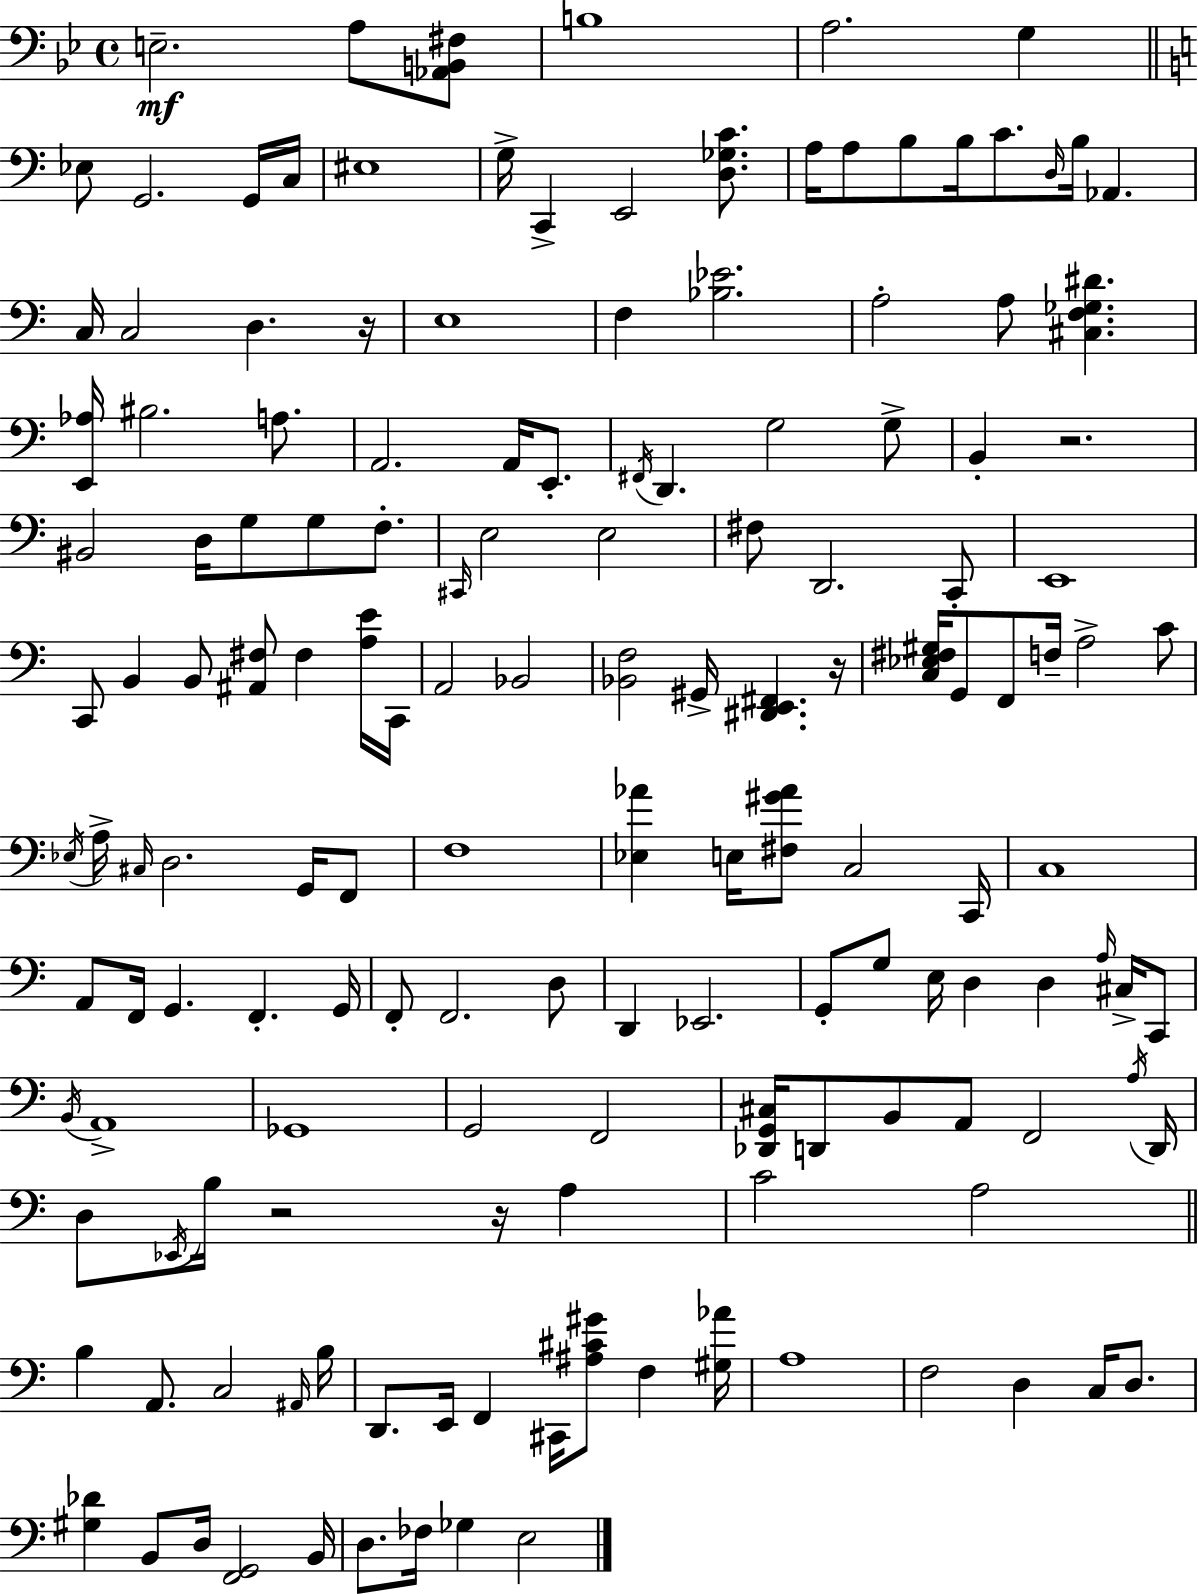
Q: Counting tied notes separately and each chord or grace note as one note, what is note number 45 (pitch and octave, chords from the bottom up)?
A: D3